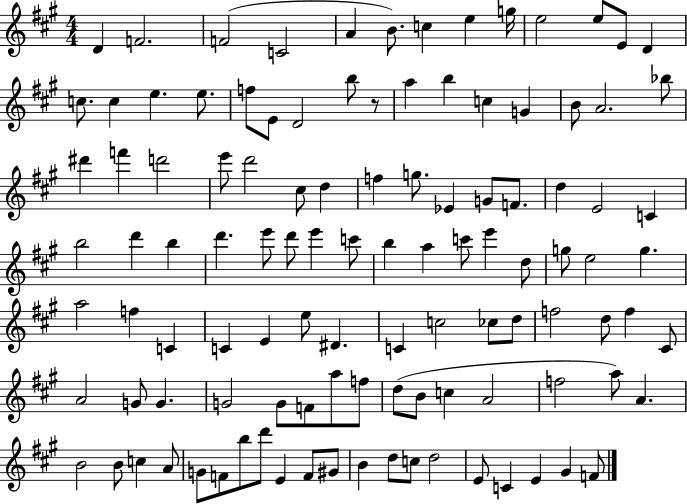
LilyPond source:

{
  \clef treble
  \numericTimeSignature
  \time 4/4
  \key a \major
  d'4 f'2. | f'2( c'2 | a'4 b'8.) c''4 e''4 g''16 | e''2 e''8 e'8 d'4 | \break c''8. c''4 e''4. e''8. | f''8 e'8 d'2 b''8 r8 | a''4 b''4 c''4 g'4 | b'8 a'2. bes''8 | \break dis'''4 f'''4 d'''2 | e'''8 d'''2 cis''8 d''4 | f''4 g''8. ees'4 g'8 f'8. | d''4 e'2 c'4 | \break b''2 d'''4 b''4 | d'''4. e'''8 d'''8 e'''4 c'''8 | b''4 a''4 c'''8 e'''4 d''8 | g''8 e''2 g''4. | \break a''2 f''4 c'4 | c'4 e'4 e''8 dis'4. | c'4 c''2 ces''8 d''8 | f''2 d''8 f''4 cis'8 | \break a'2 g'8 g'4. | g'2 g'8 f'8 a''8 f''8 | d''8( b'8 c''4 a'2 | f''2 a''8) a'4. | \break b'2 b'8 c''4 a'8 | g'8 f'8 b''8 d'''8 e'4 f'8 gis'8 | b'4 d''8 c''8 d''2 | e'8 c'4 e'4 gis'4 f'8 | \break \bar "|."
}